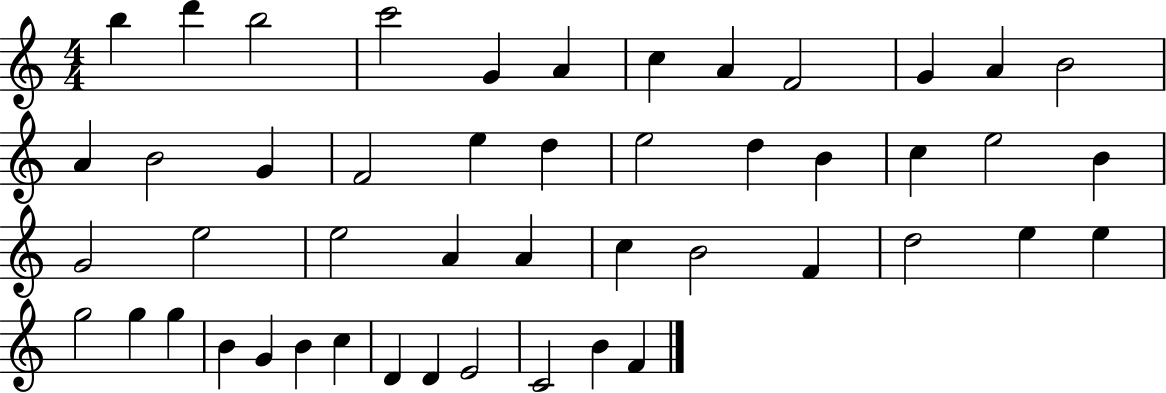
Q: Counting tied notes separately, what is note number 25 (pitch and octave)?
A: G4